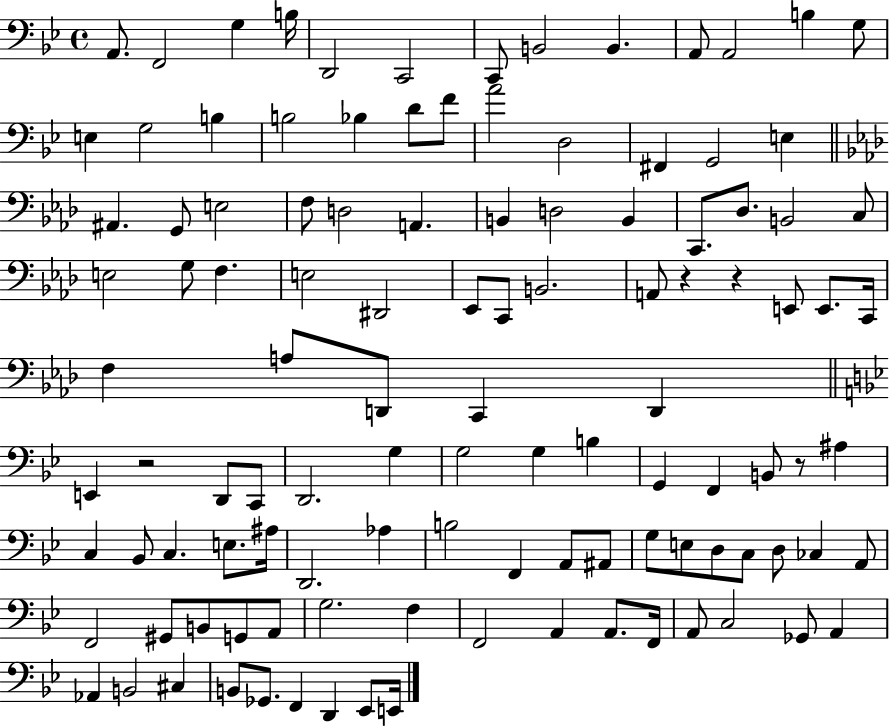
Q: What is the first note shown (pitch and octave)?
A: A2